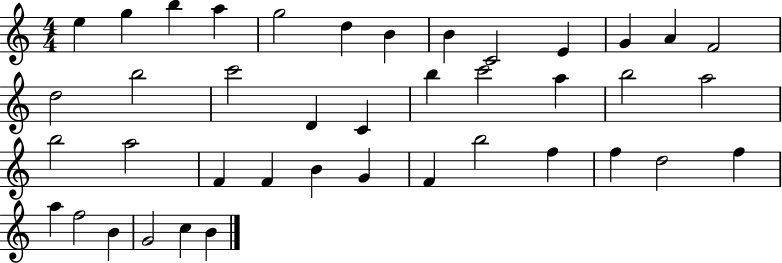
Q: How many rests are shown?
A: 0